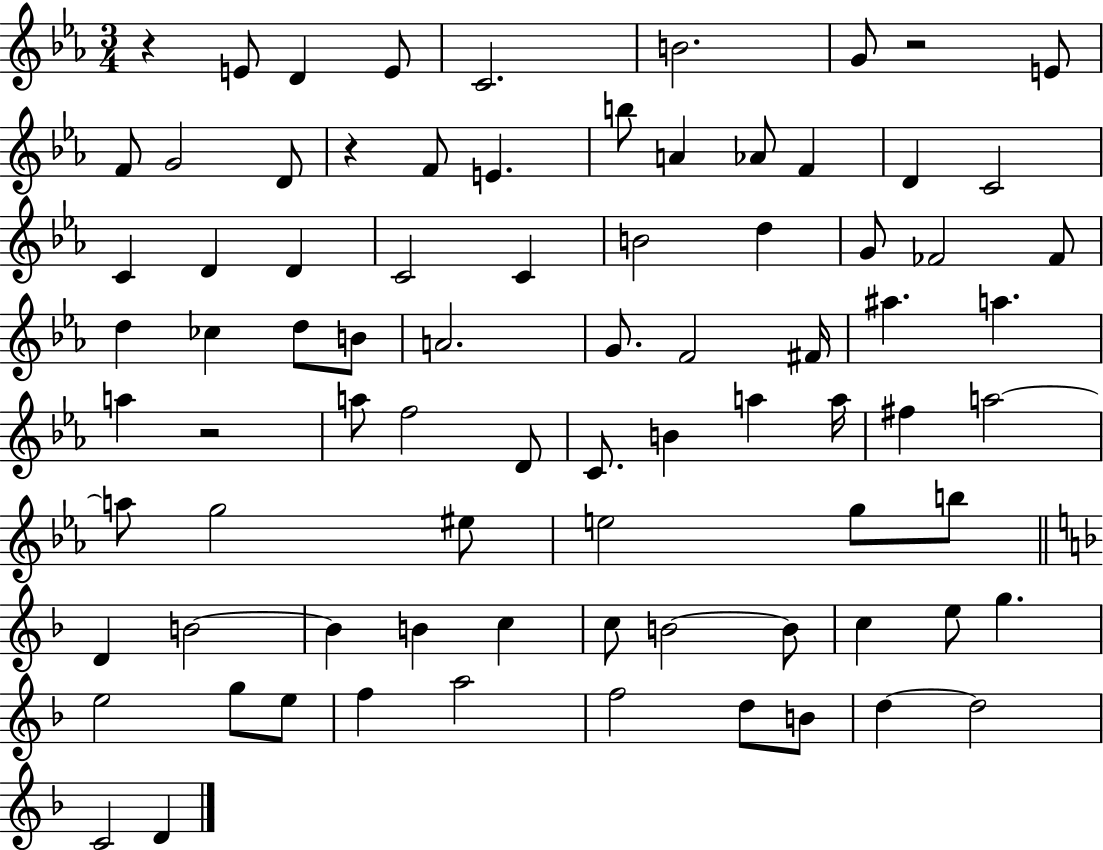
X:1
T:
M:3/4
L:1/8
K:Eb
z2 =E D2 =E | C6 | =B6 | G z4 =E |
F G4 D | z2 F =E3 | =b =A2 _A F2 | D2 C4 |
C2 D2 D2 | C4 C2 | =B4 d2 | G _F4 _F |
d2 _c2 d =B | =A6 | G3/2 F4 ^F/2 | ^a3 =a3 |
=a2 z4 | =a f4 D | C3/2 =B2 =a2 =a/2 | ^f2 =a4- |
=a g4 ^e | =e4 g =b ||
K:F
D2 =B4- | =B2 =B2 c2 | c =B4- =B | c2 e g3 |
e4 g e | f2 a4 | f4 d =B | d2- d4 |
C4 D2 |]